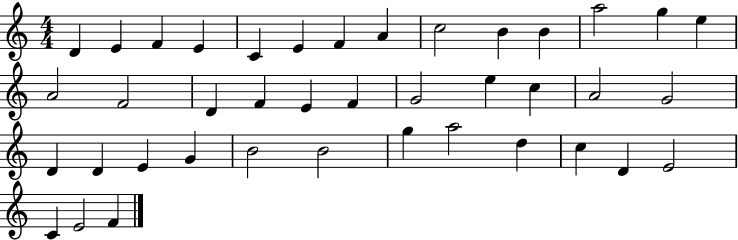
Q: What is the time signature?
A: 4/4